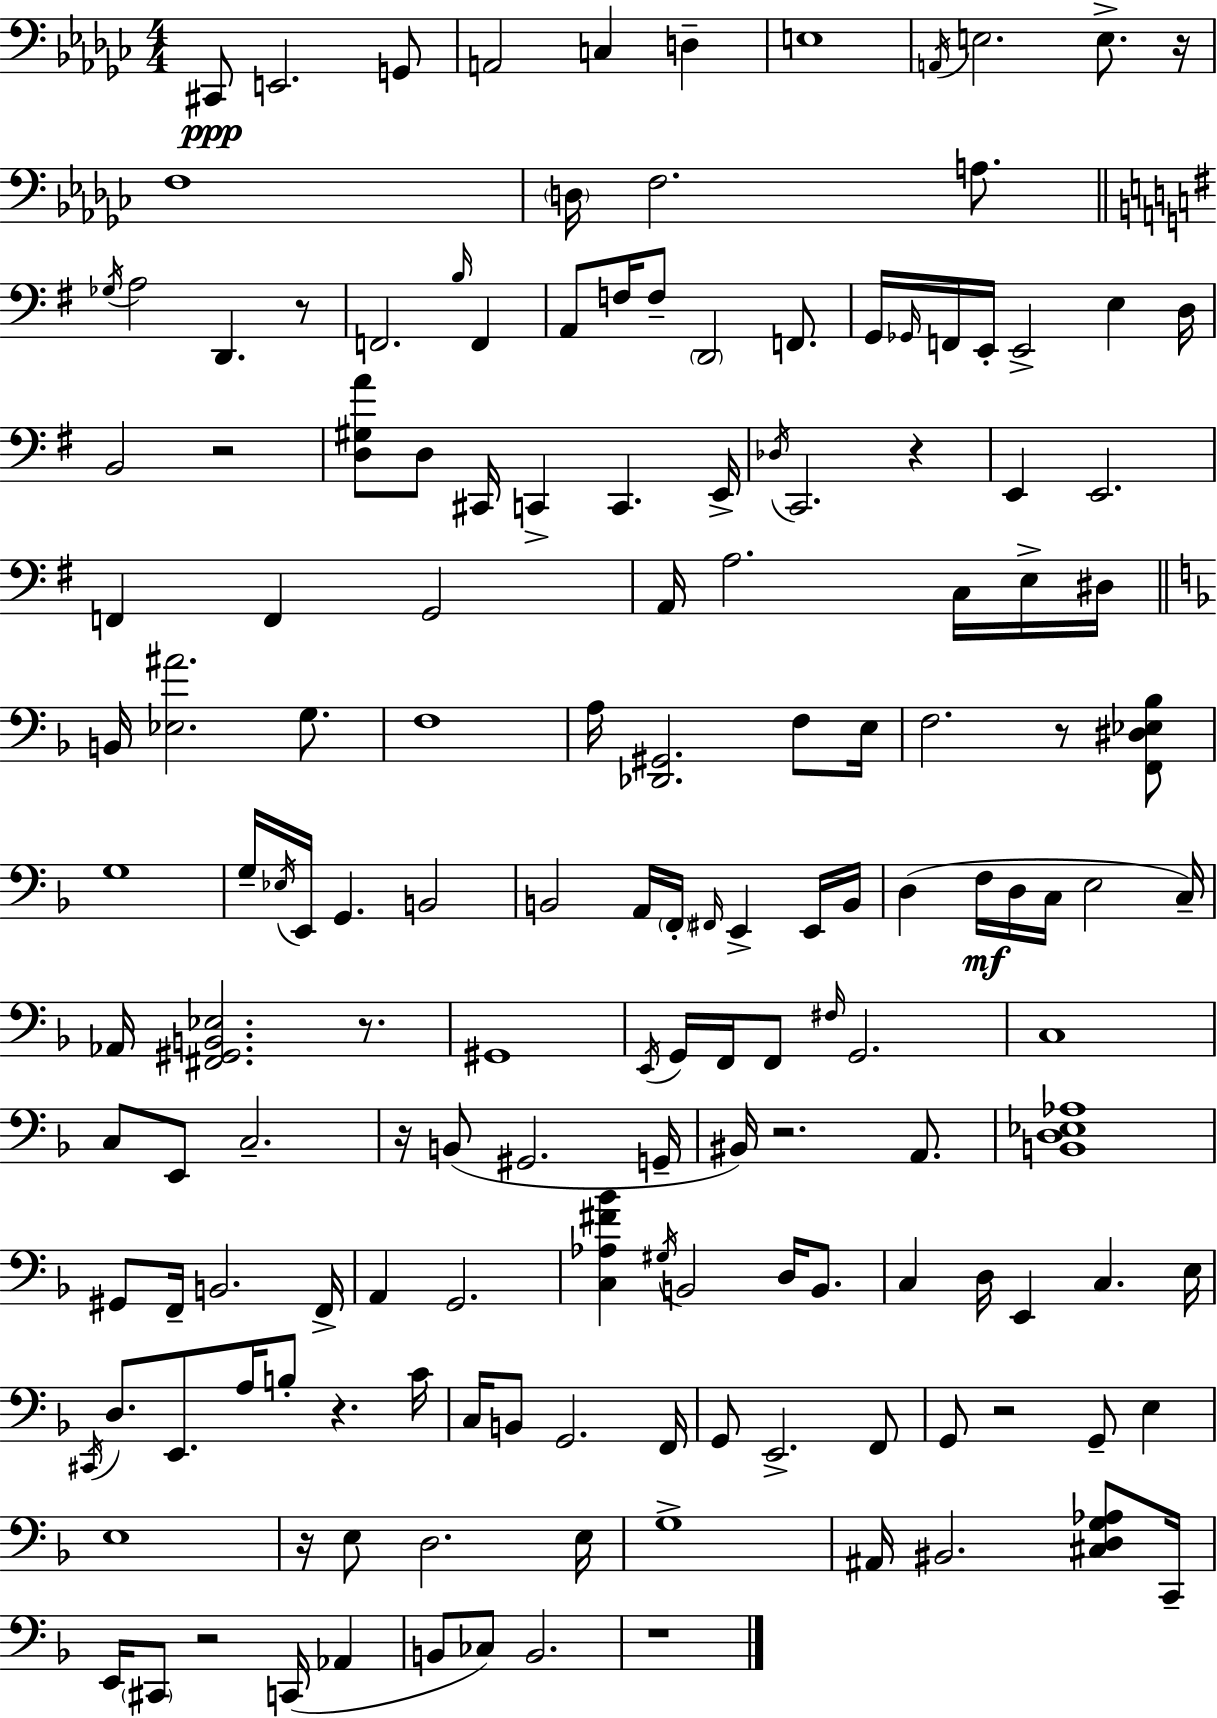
{
  \clef bass
  \numericTimeSignature
  \time 4/4
  \key ees \minor
  cis,8\ppp e,2. g,8 | a,2 c4 d4-- | e1 | \acciaccatura { a,16 } e2. e8.-> r16 | \break f1 | \parenthesize d16 f2. a8. | \bar "||" \break \key e \minor \acciaccatura { ges16 } a2 d,4. r8 | f,2. \grace { b16 } f,4 | a,8 f16 f8-- \parenthesize d,2 f,8. | g,16 \grace { ges,16 } f,16 e,16-. e,2-> e4 d16 | \break b,2 r2 | <d gis a'>8 d8 cis,16 c,4-> c,4. e,16-> | \acciaccatura { des16 } c,2. r4 | e,4 e,2. | \break f,4 f,4 g,2 | a,16 a2. c16 e16-> dis16 | \bar "||" \break \key f \major b,16 <ees ais'>2. g8. | f1 | a16 <des, gis,>2. f8 e16 | f2. r8 <f, dis ees bes>8 | \break g1 | g16-- \acciaccatura { ees16 } e,16 g,4. b,2 | b,2 a,16 \parenthesize f,16-. \grace { fis,16 } e,4-> e,16 b,16 | d4( f16\mf d16 c16 e2 c16--) | \break aes,16 <fis, gis, b, ees>2. r8. | gis,1 | \acciaccatura { e,16 } g,16 f,16 f,8 \grace { fis16 } g,2. | c1 | \break c8 e,8 c2.-- | r16 b,8( gis,2. g,16-- | bis,16) r2. a,8. | <b, d ees aes>1 | \break gis,8 f,16-- b,2. f,16-> | a,4 g,2. | <c aes fis' bes'>4 \acciaccatura { gis16 } b,2 d16 b,8. | c4 d16 e,4 c4. e16 | \break \acciaccatura { cis,16 } d8. e,8. a16 b8-. r4. c'16 | c16 b,8 g,2. f,16 | g,8 e,2.-> f,8 | g,8 r2 g,8-- e4 | \break e1 | r16 e8 d2. e16 | g1-> | ais,16 bis,2. <cis d g aes>8 c,16-- | \break e,16 \parenthesize cis,8 r2 c,16( aes,4 | b,8 ces8) b,2. | r1 | \bar "|."
}